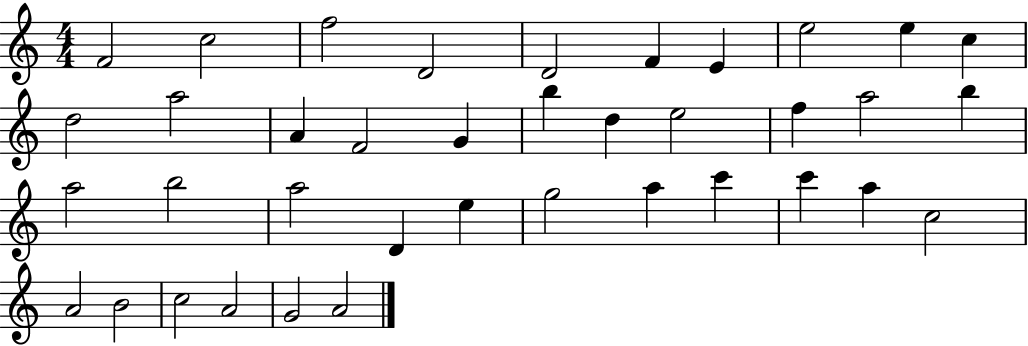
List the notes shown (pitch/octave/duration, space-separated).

F4/h C5/h F5/h D4/h D4/h F4/q E4/q E5/h E5/q C5/q D5/h A5/h A4/q F4/h G4/q B5/q D5/q E5/h F5/q A5/h B5/q A5/h B5/h A5/h D4/q E5/q G5/h A5/q C6/q C6/q A5/q C5/h A4/h B4/h C5/h A4/h G4/h A4/h